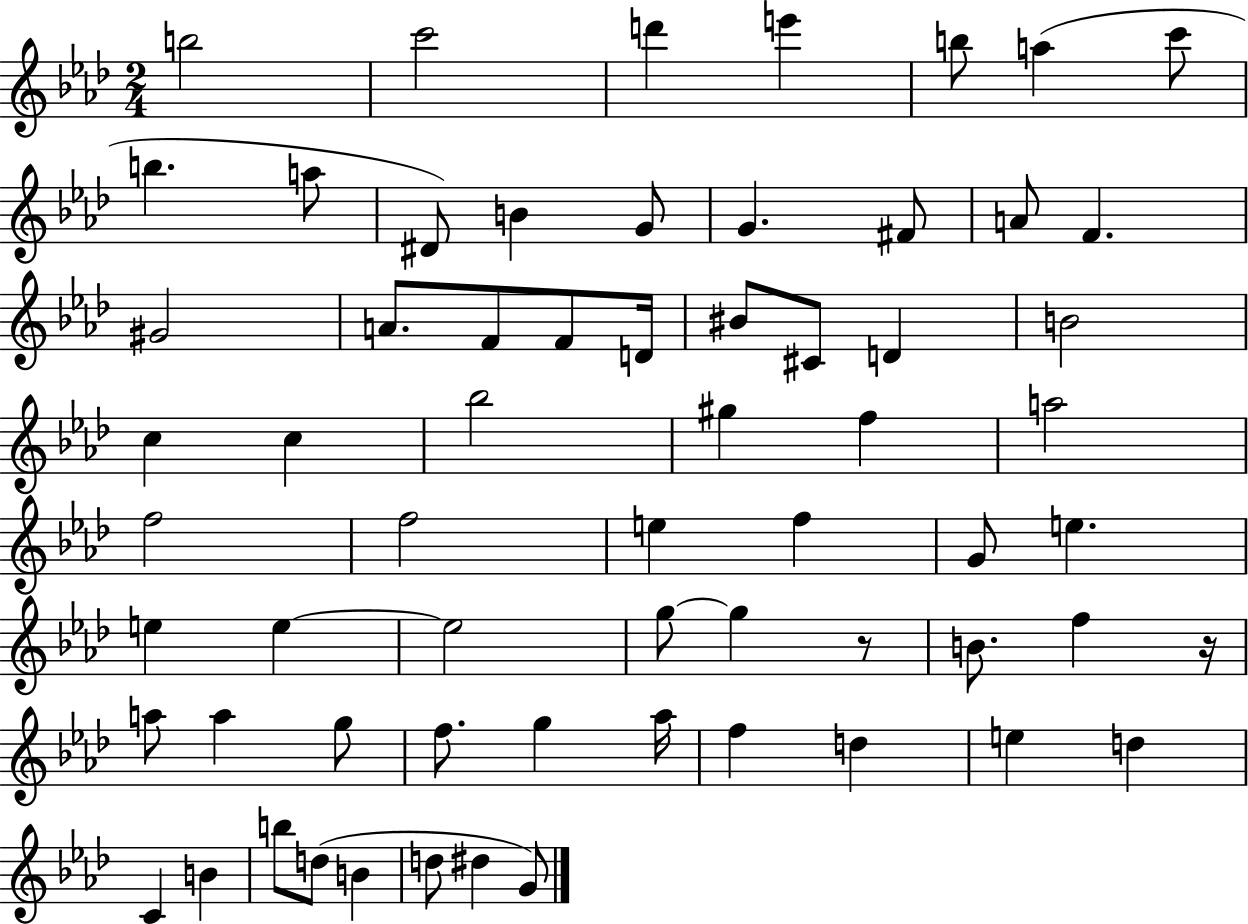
B5/h C6/h D6/q E6/q B5/e A5/q C6/e B5/q. A5/e D#4/e B4/q G4/e G4/q. F#4/e A4/e F4/q. G#4/h A4/e. F4/e F4/e D4/s B#4/e C#4/e D4/q B4/h C5/q C5/q Bb5/h G#5/q F5/q A5/h F5/h F5/h E5/q F5/q G4/e E5/q. E5/q E5/q E5/h G5/e G5/q R/e B4/e. F5/q R/s A5/e A5/q G5/e F5/e. G5/q Ab5/s F5/q D5/q E5/q D5/q C4/q B4/q B5/e D5/e B4/q D5/e D#5/q G4/e